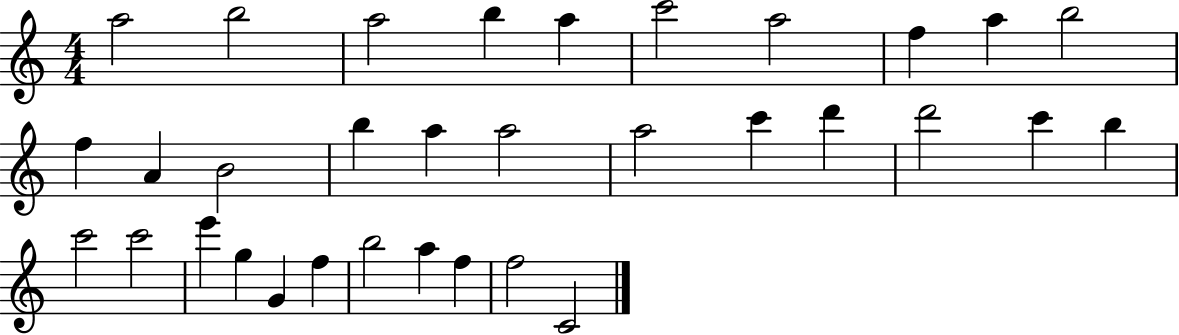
X:1
T:
M:4/4
L:1/8
K:C
a4 b4 | a4 b2 a2 | c'4 a4 | f2 a2 b4 |
f2 A2 B4 | b2 a2 a4 | a4 c'2 d'2 | d'4 c'2 b2 |
c'4 c'4 | e'2 g2 G2 f2 | b4 a2 f2 | f4 C4 |]